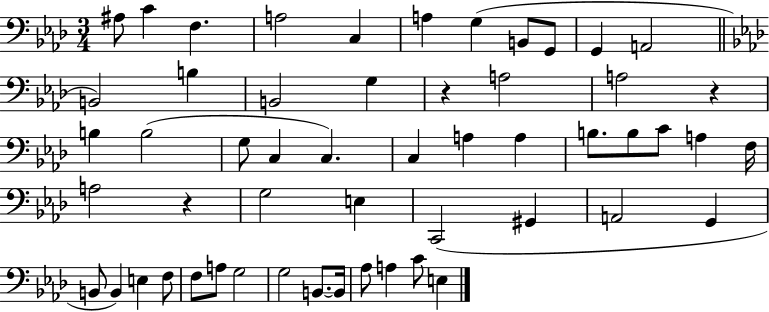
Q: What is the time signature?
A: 3/4